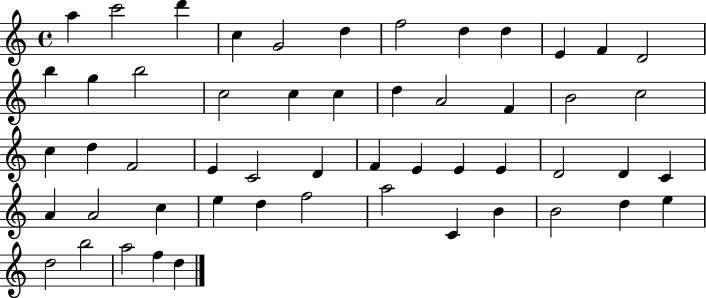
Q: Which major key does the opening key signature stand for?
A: C major